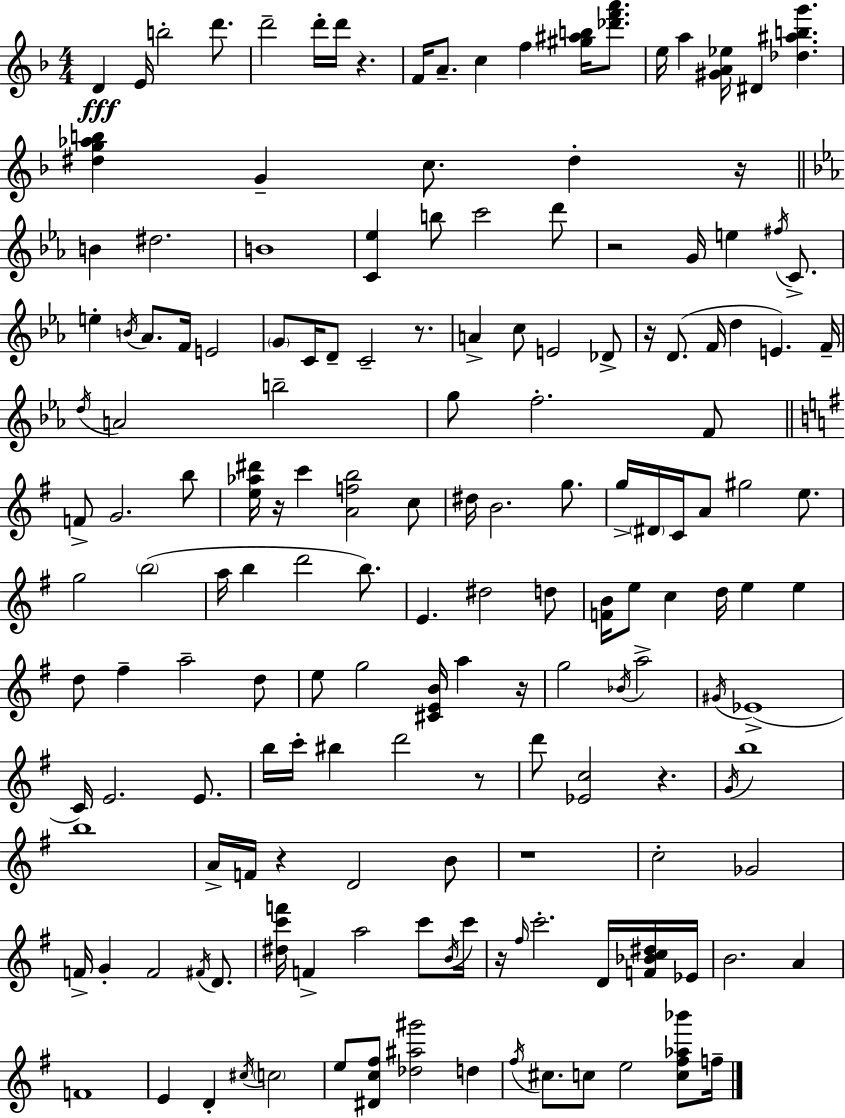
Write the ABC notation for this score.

X:1
T:
M:4/4
L:1/8
K:F
!fff!D2 E/2 .=b4 d'3/2 | !tenuto!d'4 .d'/2 d'/2 z3 | F/2 !tenuto!A3/2 c2 f2 [^g^a=b]/2 [_d'f'=a']3/2 | e/2 a2 [^GA_e]/2 ^D2 [_d^a=b=g']3 |
[^dg_a=b]2 !tenuto!G2 c3/2 .^d2 z/2 ||
K:Eb
=B2 ^d6 | =B8 | [Ce]2 =b c'4 d' | z4 G/2 =e2 {/^f/2} !accent!C3/2 |
.=e2 {/=B/2} A3/2 F/2 =E4 | G C/2 !tenuto!D !tenuto!C4 z3/2 | !accent!=A2 c =E4 !accent!_D | z/2 (D3/2 F/2 d2 =E3) !tenuto!F/2 |
{/d/2} =A4 !tenuto!=b4 | g .f6 F ||
K:Em
!accent!=F G6 b | [e_a^d']/2 z/2 c'2 [=A=fb]4 c | ^d/2 B6 g3/2 | !accent!g/2 ^D/2 C/2 A ^g4 e3/2 |
g4 (b4 | a/2 b2 d'4 b3/2) | E3 ^d4 =d | [=FB]/2 e c2 d/2 e2 e2 |
d !tenuto!f2 !tenuto!a4 d | e g4 [^CEB]/2 a2 z/2 | g4 {/_B/2} !accent!a4 | {/^G/2} (!accent!_E8 |
C/2) E6 E3/2 | b/2 .c'/2 ^b2 d'4 z | d' [_Ec]4 z3 | {/G/2} b8 |
b8 | !accent!A/2 =F/2 z2 D4 B | z8 | .c4 _G4 |
!accent!=F/2 .G2 =F4 {/^F/2} D3/2 | [^dc'=f']/2 !accent!=F2 a4 c' {/B/2} c'/2 | z/2 {f/2} .c'6 D/2 [=F_Bc^d]/2 _E/2 | B6 A2 |
=F8 | E2 .D2 {/^c/2} =c4 | e [^Dcf] [_d^a^g']4 =d2 | {/f/2} ^c3/2 =c e4 [=cf_a_b'] !tenuto!=f/2 |]